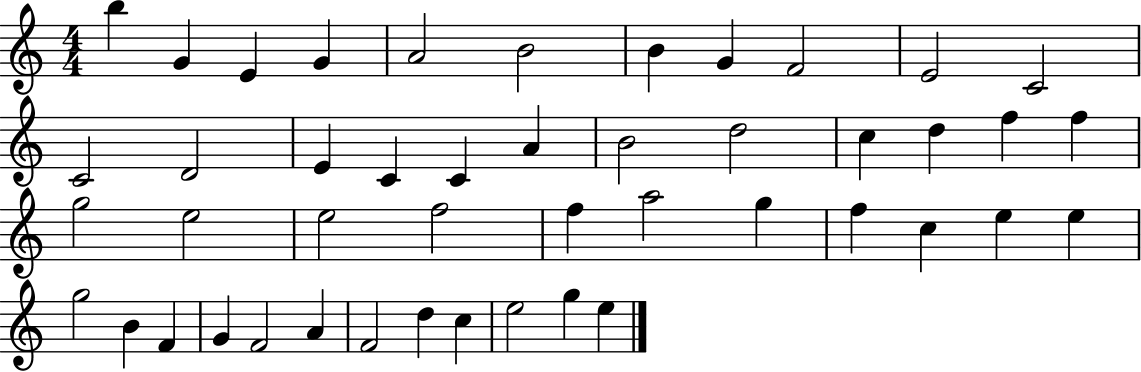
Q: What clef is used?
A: treble